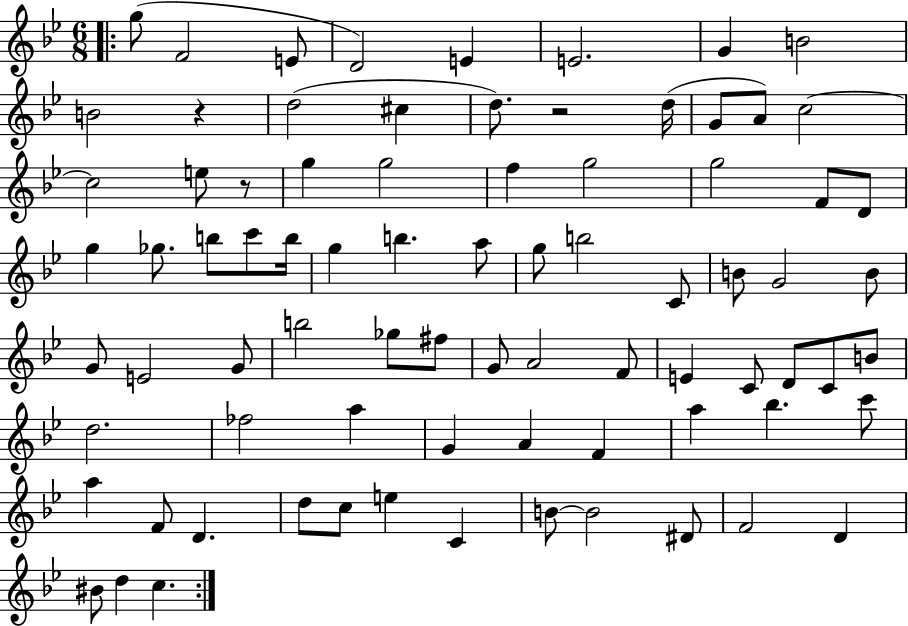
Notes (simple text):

G5/e F4/h E4/e D4/h E4/q E4/h. G4/q B4/h B4/h R/q D5/h C#5/q D5/e. R/h D5/s G4/e A4/e C5/h C5/h E5/e R/e G5/q G5/h F5/q G5/h G5/h F4/e D4/e G5/q Gb5/e. B5/e C6/e B5/s G5/q B5/q. A5/e G5/e B5/h C4/e B4/e G4/h B4/e G4/e E4/h G4/e B5/h Gb5/e F#5/e G4/e A4/h F4/e E4/q C4/e D4/e C4/e B4/e D5/h. Fb5/h A5/q G4/q A4/q F4/q A5/q Bb5/q. C6/e A5/q F4/e D4/q. D5/e C5/e E5/q C4/q B4/e B4/h D#4/e F4/h D4/q B#4/e D5/q C5/q.